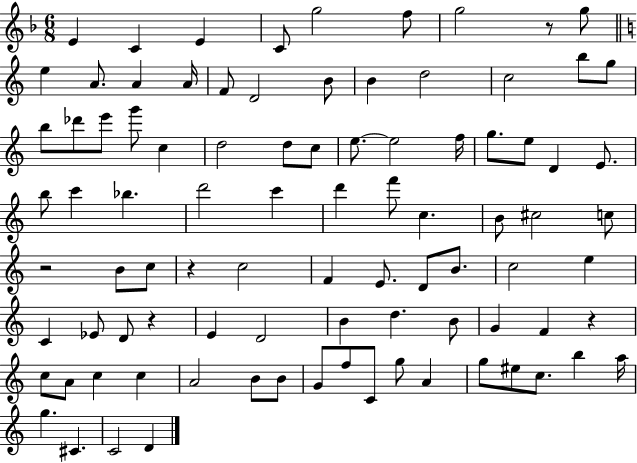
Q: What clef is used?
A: treble